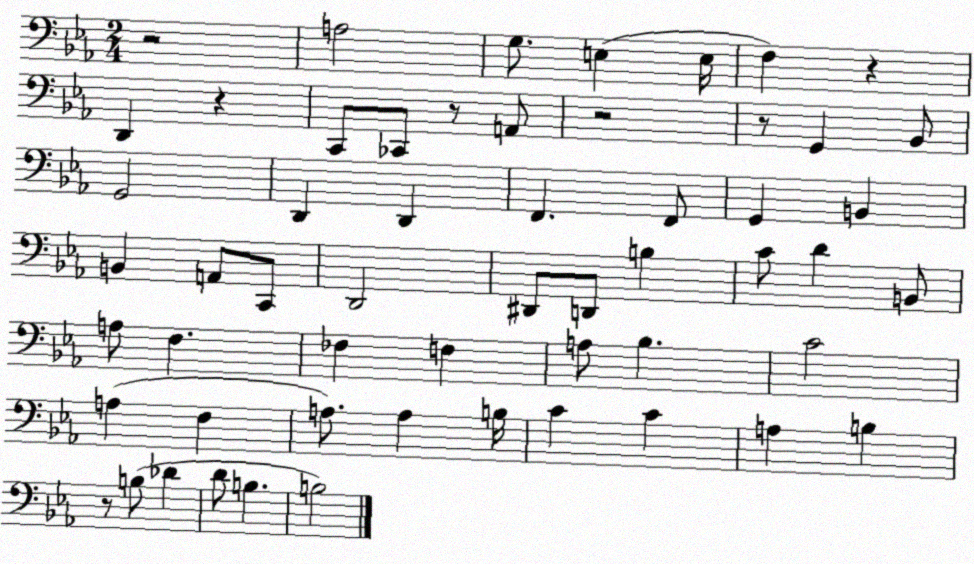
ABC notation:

X:1
T:
M:2/4
L:1/8
K:Eb clef=bass
z4 | =A,4 | G,3/2 (=E,2 =E,/2 | F,2) z2 |
D,,2 z2 | C,, _C,, z =A,, | z4 | z G,,2 B,, |
G,,4 | D,,2 D,,2 | F,,3 F,, | G,,2 =B,,2 |
=B,,2 =A,, C,, | D,,4 | ^D,, =D,, =B,2 | C D2 =B,, |
=A, F,3 | _F,2 =F,2 | =A, B,3 | C4 |
(=A,2 F,2 | =A,3/2) =A,2 =B,/2 | C2 C2 | =A,2 =B,2 |
z (=B, _D2 | D =B,3 | =B,4) |]